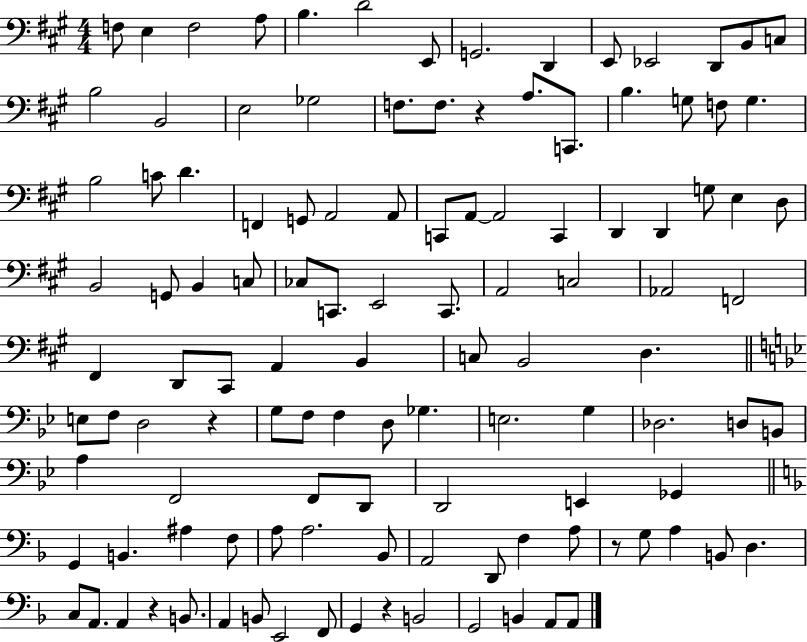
X:1
T:
M:4/4
L:1/8
K:A clef=bass
=F, E,2 =F,4 A, | B,3 D4 E,, | =G,,6 D,,2 | E,, _E,,4 D,, B,, =C, |
B,4 B,,4 | E,4 _G,4 | =F,3/2 =F,3/2 z2 A,3/2 =C,,3/2 | B,3 =G, =F, =G,3 |
B,4 =C D3 | =F,,2 =G,, A,,4 A,, | =C,, A,,- A,,4 =C,,2 | D,,2 D,,2 =G, E,2 D, |
B,,4 =G,, B,,2 =C, | _C, =C,,3/2 E,,4 =C,,3/2 | A,,4 =C,4 | _A,,4 =F,,4 |
F,,2 D,, C,, A,,2 B,,2 | =C, B,,4 D,3 ||
K:Gm clef=bass
=E, F, D,4 z2 | G, F, F,2 D, _G,3 | =E,6 G,2 | _D,6 =D, =B,, |
A,2 F,,4 F,, D,, | D,,4 =E,,2 _G,,2 ||
K:Dm clef=bass
G,,2 =B,,3 ^A,2 F, | A, A,6 B,, | A,,4 D,, F,2 A, | z G, A,2 =B,, D,3 |
C, A,,3/2 A,,2 z2 =B,,3/2 | A,,2 =B,, E,,4 F,, | G,,2 z2 =B,,4 | G,,4 =B,,2 A,, A,, |]